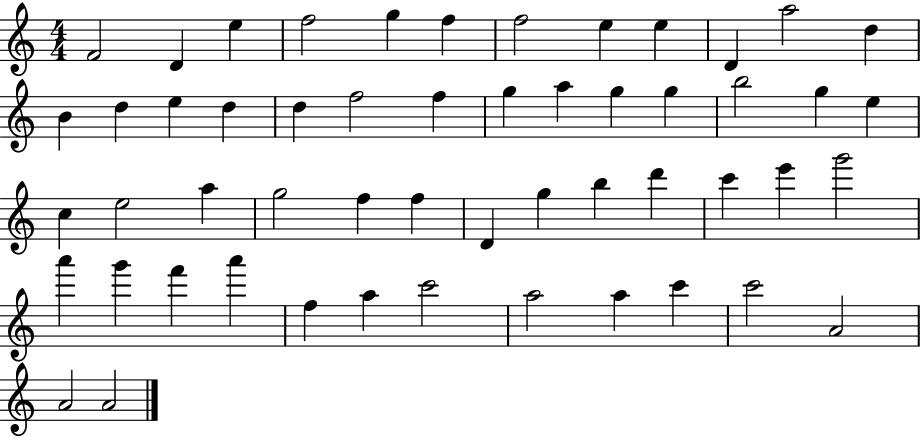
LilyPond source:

{
  \clef treble
  \numericTimeSignature
  \time 4/4
  \key c \major
  f'2 d'4 e''4 | f''2 g''4 f''4 | f''2 e''4 e''4 | d'4 a''2 d''4 | \break b'4 d''4 e''4 d''4 | d''4 f''2 f''4 | g''4 a''4 g''4 g''4 | b''2 g''4 e''4 | \break c''4 e''2 a''4 | g''2 f''4 f''4 | d'4 g''4 b''4 d'''4 | c'''4 e'''4 g'''2 | \break a'''4 g'''4 f'''4 a'''4 | f''4 a''4 c'''2 | a''2 a''4 c'''4 | c'''2 a'2 | \break a'2 a'2 | \bar "|."
}